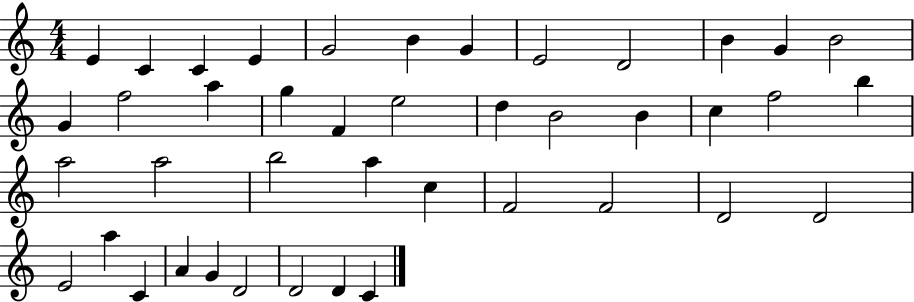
{
  \clef treble
  \numericTimeSignature
  \time 4/4
  \key c \major
  e'4 c'4 c'4 e'4 | g'2 b'4 g'4 | e'2 d'2 | b'4 g'4 b'2 | \break g'4 f''2 a''4 | g''4 f'4 e''2 | d''4 b'2 b'4 | c''4 f''2 b''4 | \break a''2 a''2 | b''2 a''4 c''4 | f'2 f'2 | d'2 d'2 | \break e'2 a''4 c'4 | a'4 g'4 d'2 | d'2 d'4 c'4 | \bar "|."
}